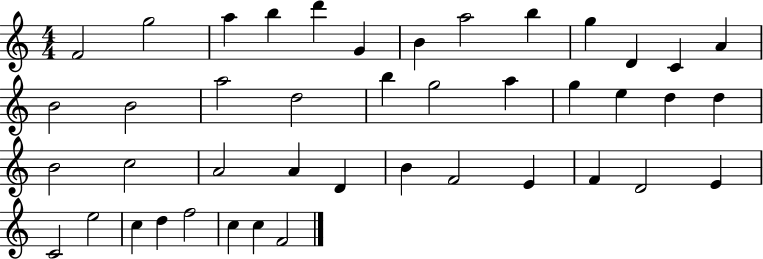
X:1
T:
M:4/4
L:1/8
K:C
F4 g4 | a2 b2 d'2 G2 | B2 a4 b2 | g2 D2 C2 A2 |
B4 B4 | a4 d4 | b2 g4 a2 | g2 e2 d2 d2 |
B4 c4 | A4 A2 D2 | B2 F4 E2 | F2 D4 E2 |
C4 e4 | c2 d2 f4 | c2 c2 F4 |]